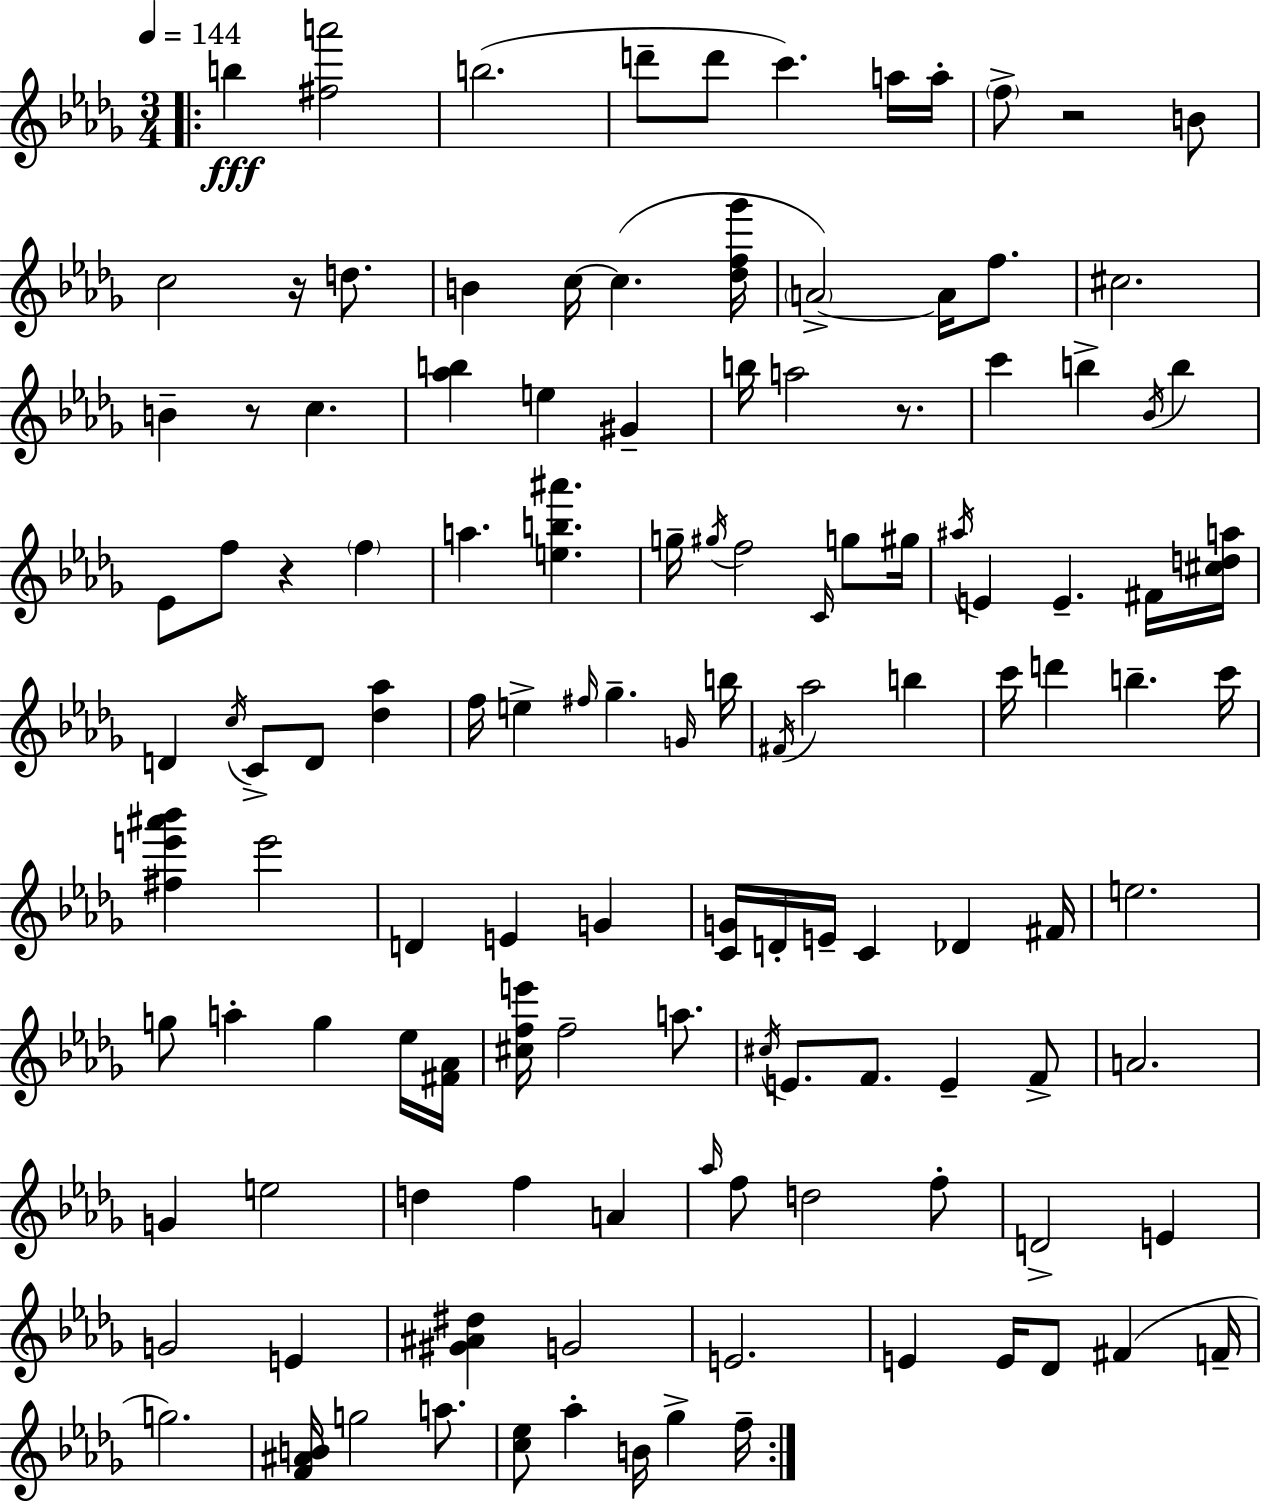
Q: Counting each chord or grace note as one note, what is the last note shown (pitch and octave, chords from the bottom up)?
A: F5